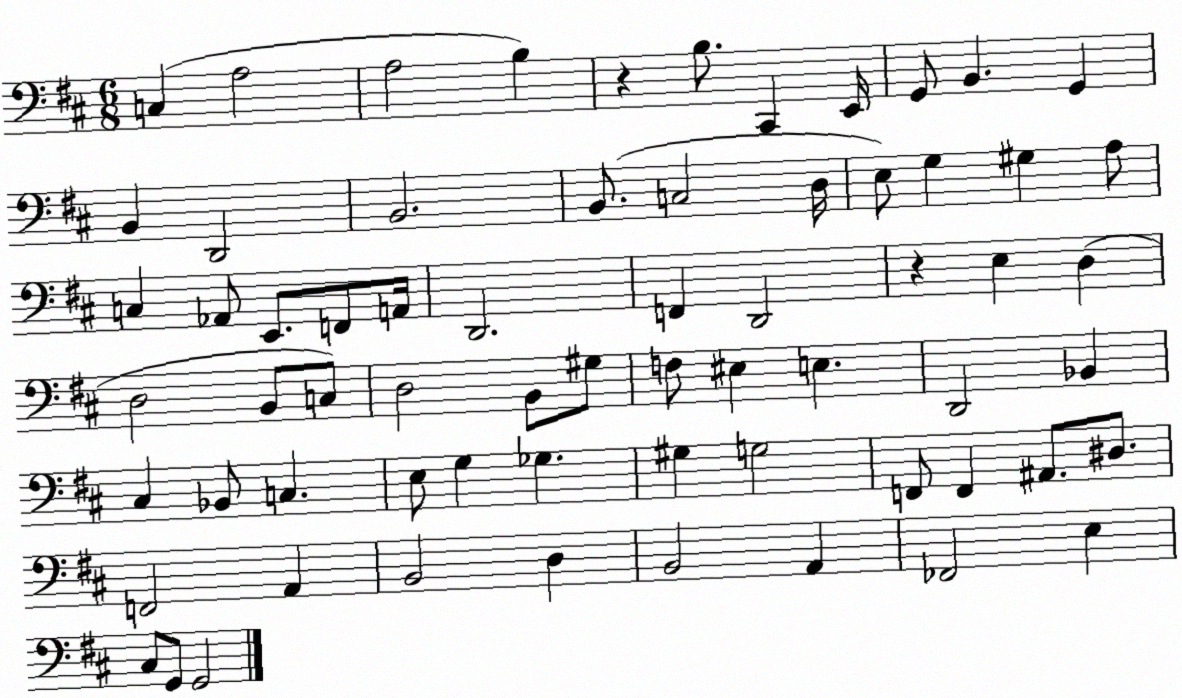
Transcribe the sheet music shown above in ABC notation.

X:1
T:
M:6/8
L:1/8
K:D clef=bass
(=C,2 A,4 | A,4 B,2) | z2 B,3/2 C,,2 E,,/2 | G,, B,,3 G,,2 |
B,,2 D,,4 | B,,6 | (B,,3/2 =C,4 D,/2 | E,) G,2 ^G,2 A, |
=C,2 _A,, E,,3/2 =F,, =A,,/2 | D,,6 | =F,,2 D,,4 | z2 E,2 (D,2 |
D,4 B,, =C,) | D,4 B,, ^G, | =F, ^E,2 =E,3 | D,,4 _B,,2 |
C,2 _B,, =C,3 | E, G,2 _G,3 | ^G,2 =G,4 | =F,, =F,,2 ^A,,3/2 ^D,3/2 |
=F,,4 A,,2 | B,,4 D,2 | B,,4 A,,2 | _F,,4 E,2 |
C, G,, G,,4 |]